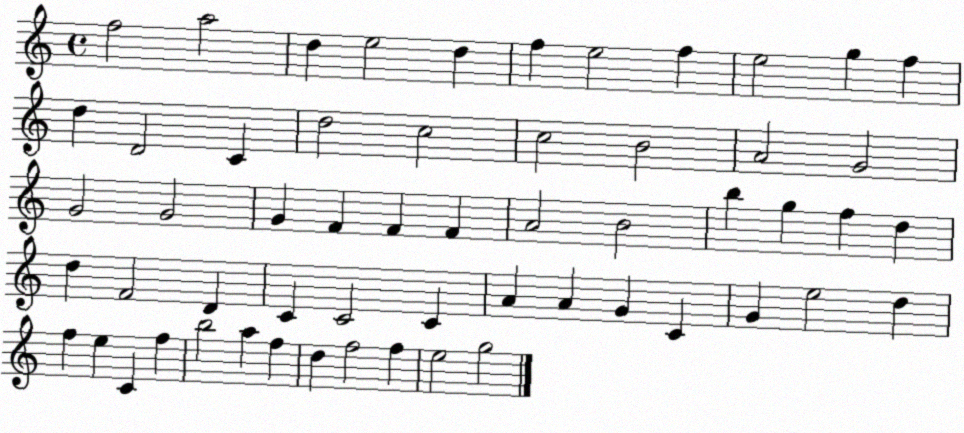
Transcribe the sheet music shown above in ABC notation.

X:1
T:
M:C
L:1/8
K:C
f4 a4 | d2 e4 d2 | f2 e4 f2 | e4 g2 f2 |
d2 D4 C2 | d4 c4 | c4 B4 | A4 G4 |
G4 G4 | G2 F2 F2 F2 | A4 B4 | b2 g2 f2 d2 |
d2 F4 D2 | C2 C4 C2 | A2 A2 G2 C2 | G2 e4 d2 |
f2 e2 C2 f2 | b4 a2 f2 | d2 f4 f2 | e4 g4 |]